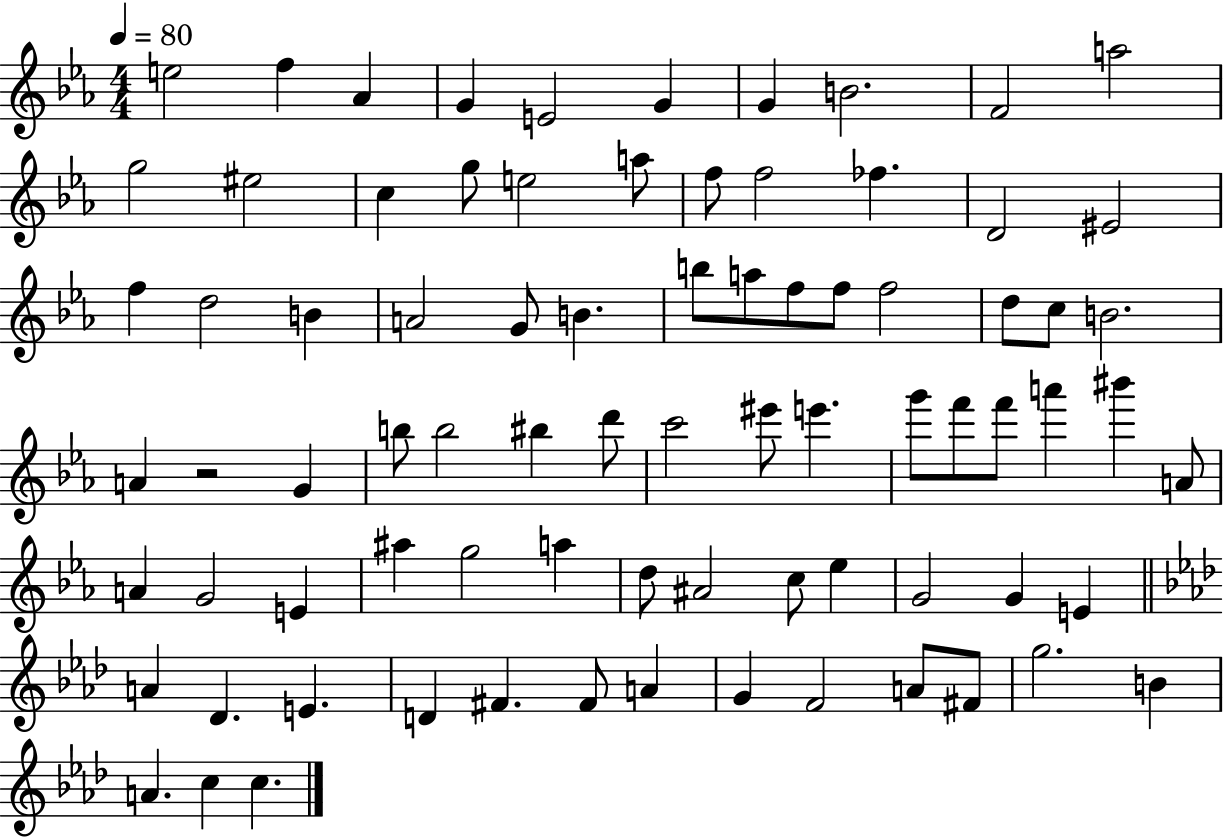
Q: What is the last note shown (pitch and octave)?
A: C5